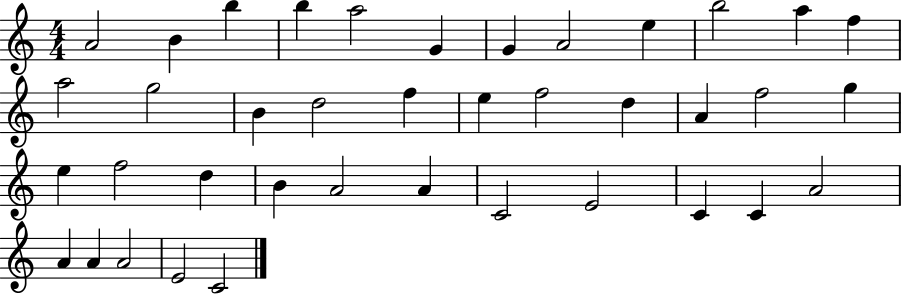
{
  \clef treble
  \numericTimeSignature
  \time 4/4
  \key c \major
  a'2 b'4 b''4 | b''4 a''2 g'4 | g'4 a'2 e''4 | b''2 a''4 f''4 | \break a''2 g''2 | b'4 d''2 f''4 | e''4 f''2 d''4 | a'4 f''2 g''4 | \break e''4 f''2 d''4 | b'4 a'2 a'4 | c'2 e'2 | c'4 c'4 a'2 | \break a'4 a'4 a'2 | e'2 c'2 | \bar "|."
}